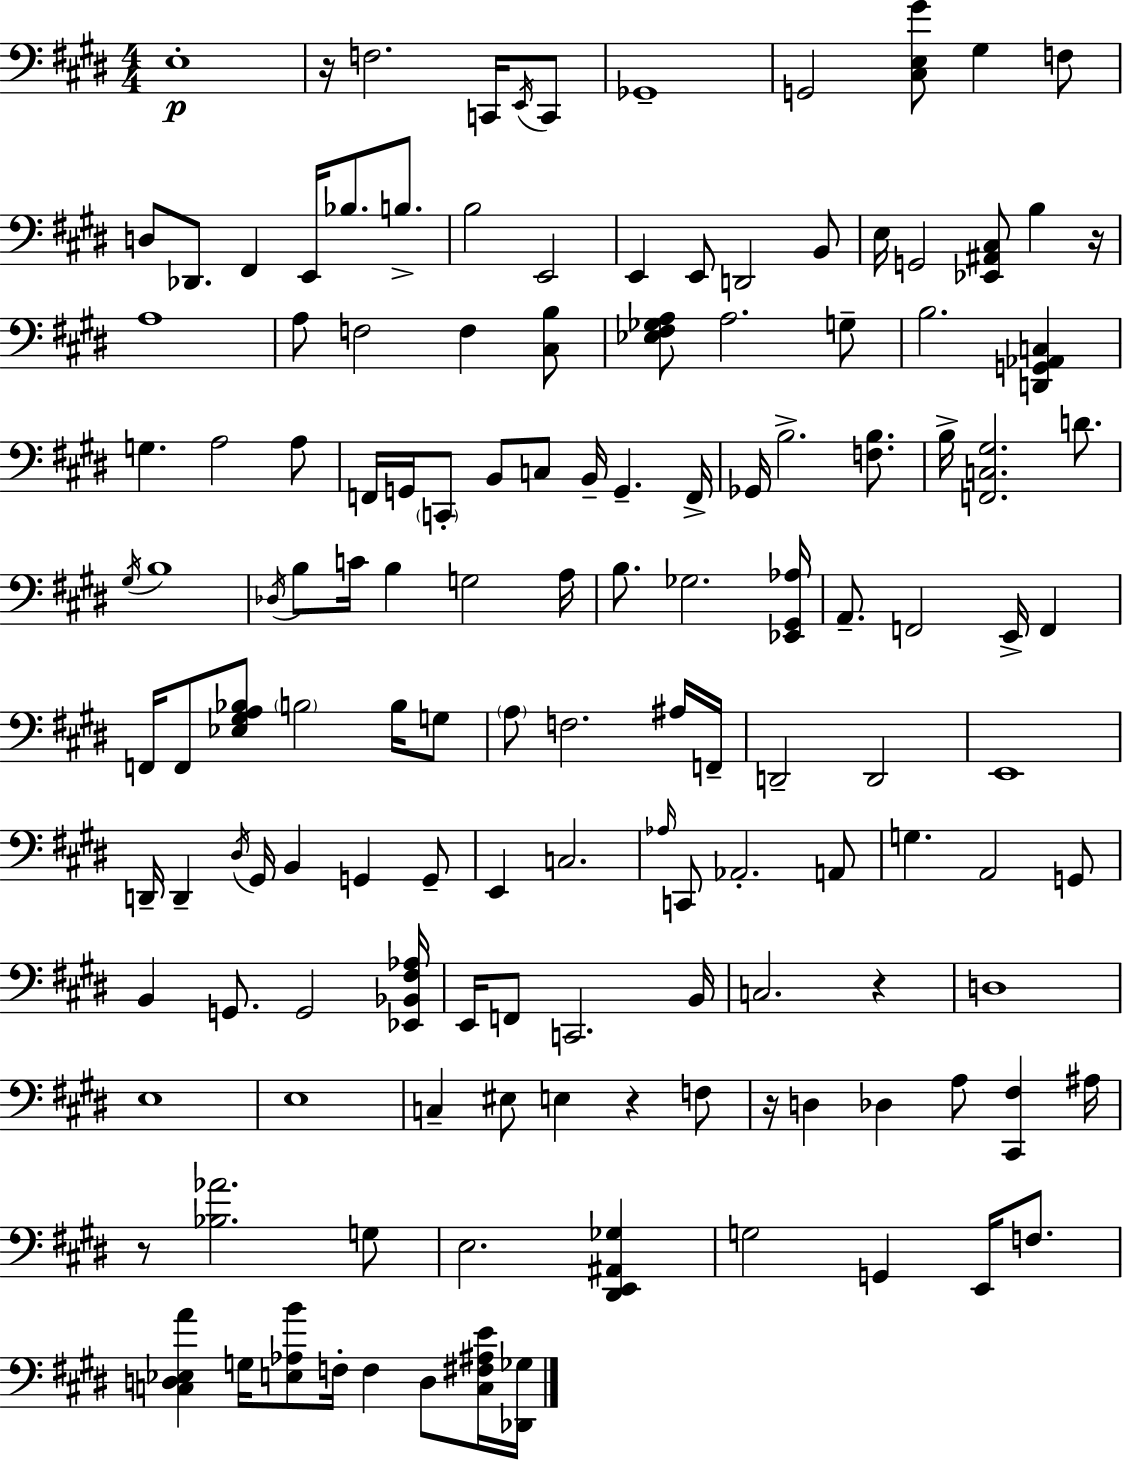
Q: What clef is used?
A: bass